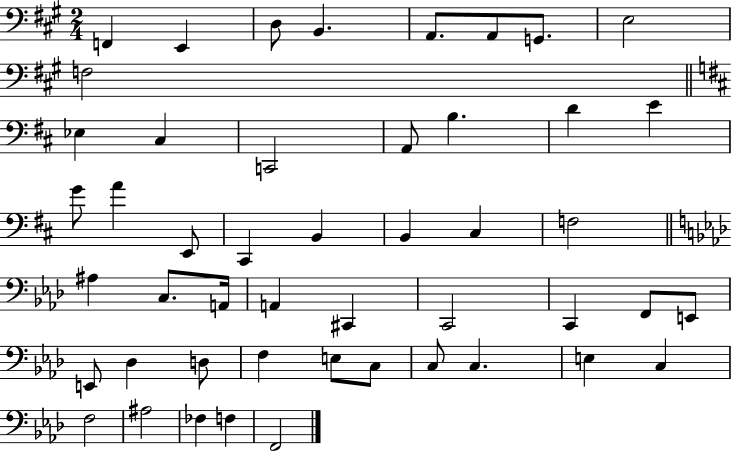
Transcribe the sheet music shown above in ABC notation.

X:1
T:
M:2/4
L:1/8
K:A clef=bass
=F,,2 E,,2 | D, B,,3 | A,,3/2 A,, =G,,3/2 | E,4 |
=F,4 ||
K:D clef=bass
_E,2 C,2 | =C,,4 | A,, B,3 | D2 E2 |
G A2 E,, | C,,2 B,,2 | B,,2 C,2 | =F,4 ||
K:Ab clef=bass
^A,2 C,3/2 =A,,/2 | =A,,2 ^C,,2 | C,,4 | C,,2 F,, =E,, |
=E,, D,2 =D, | F,2 =E, C, | C, C,3 | =E,2 C,2 |
F,4 | ^A,4 | _F,2 =F,2 | F,,4 |]